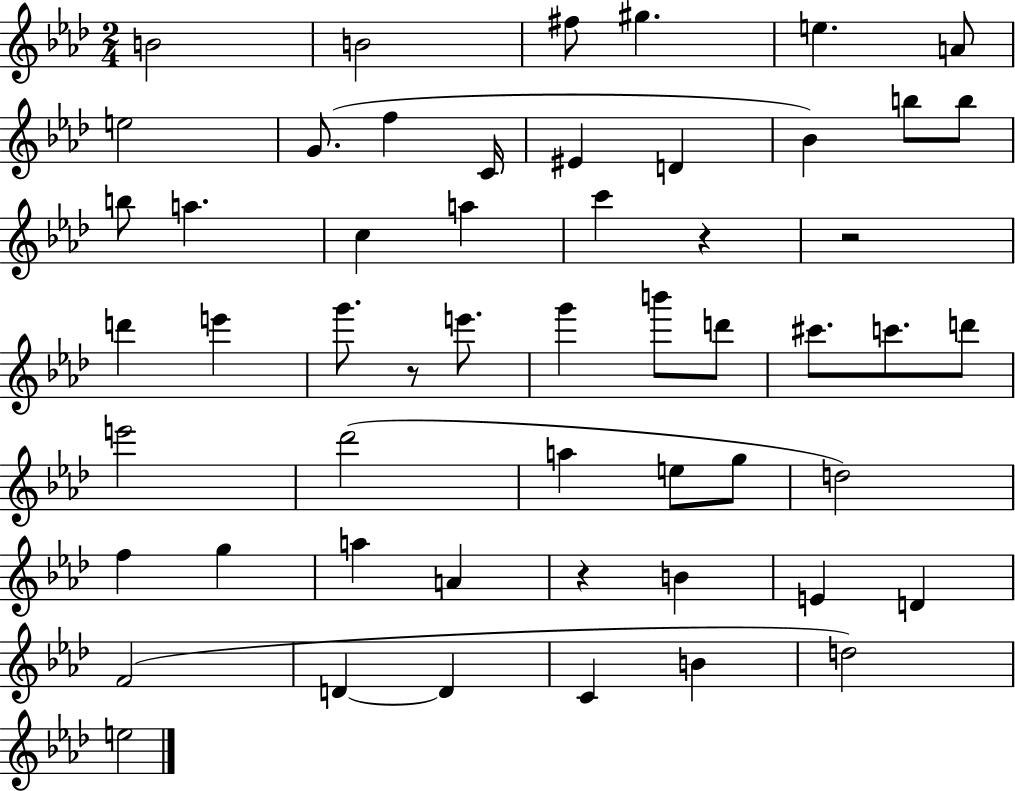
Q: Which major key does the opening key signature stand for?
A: Ab major